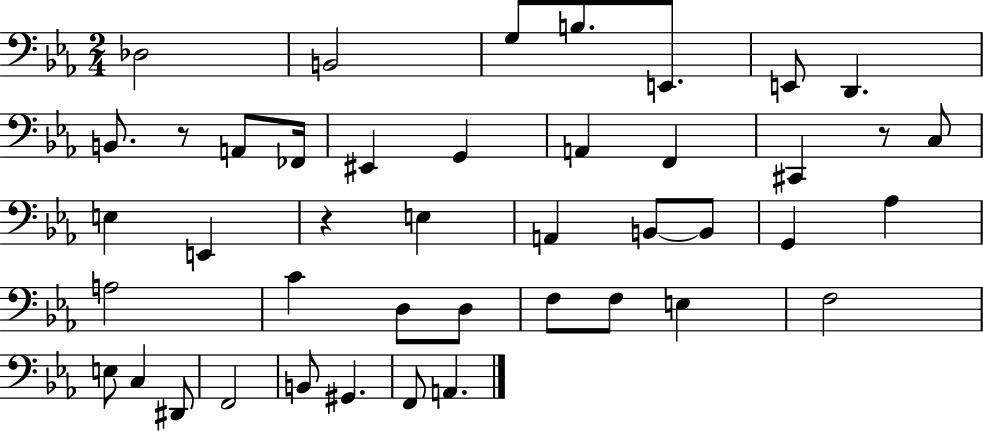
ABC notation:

X:1
T:
M:2/4
L:1/8
K:Eb clef=bass
_D,4 | =B,,4 | G, =B,3/2 =E,,3/2 | =E,, D,,3 |
=B,,3/2 z =A,, _F,,/2 | ^E,,2 G,,2 | =A,,2 F,,2 | ^C,,2 z =C, |
=E,2 =E,,2 | z2 =E,2 | =A,,2 =B,,- =B,, | G,,2 A,2 |
=A,4 | C2 D, D, | F, F, =E,2 | F,4 |
=E, C,2 ^D,, | F,,4 | =B,, ^G,,3 | F,, =A,,3 |]